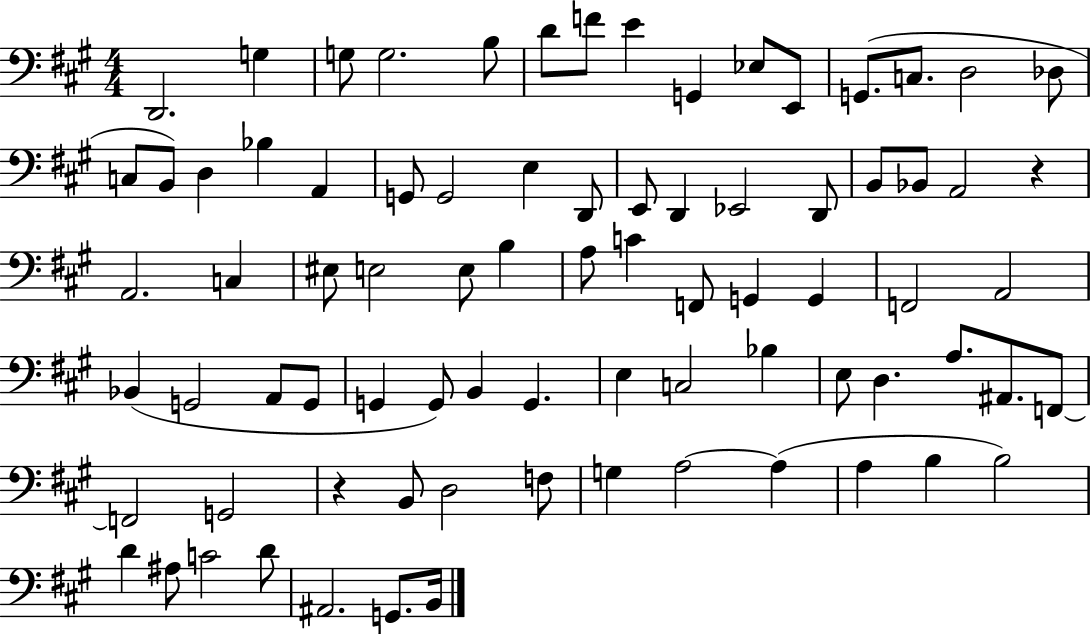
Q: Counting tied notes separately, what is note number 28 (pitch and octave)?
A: D2